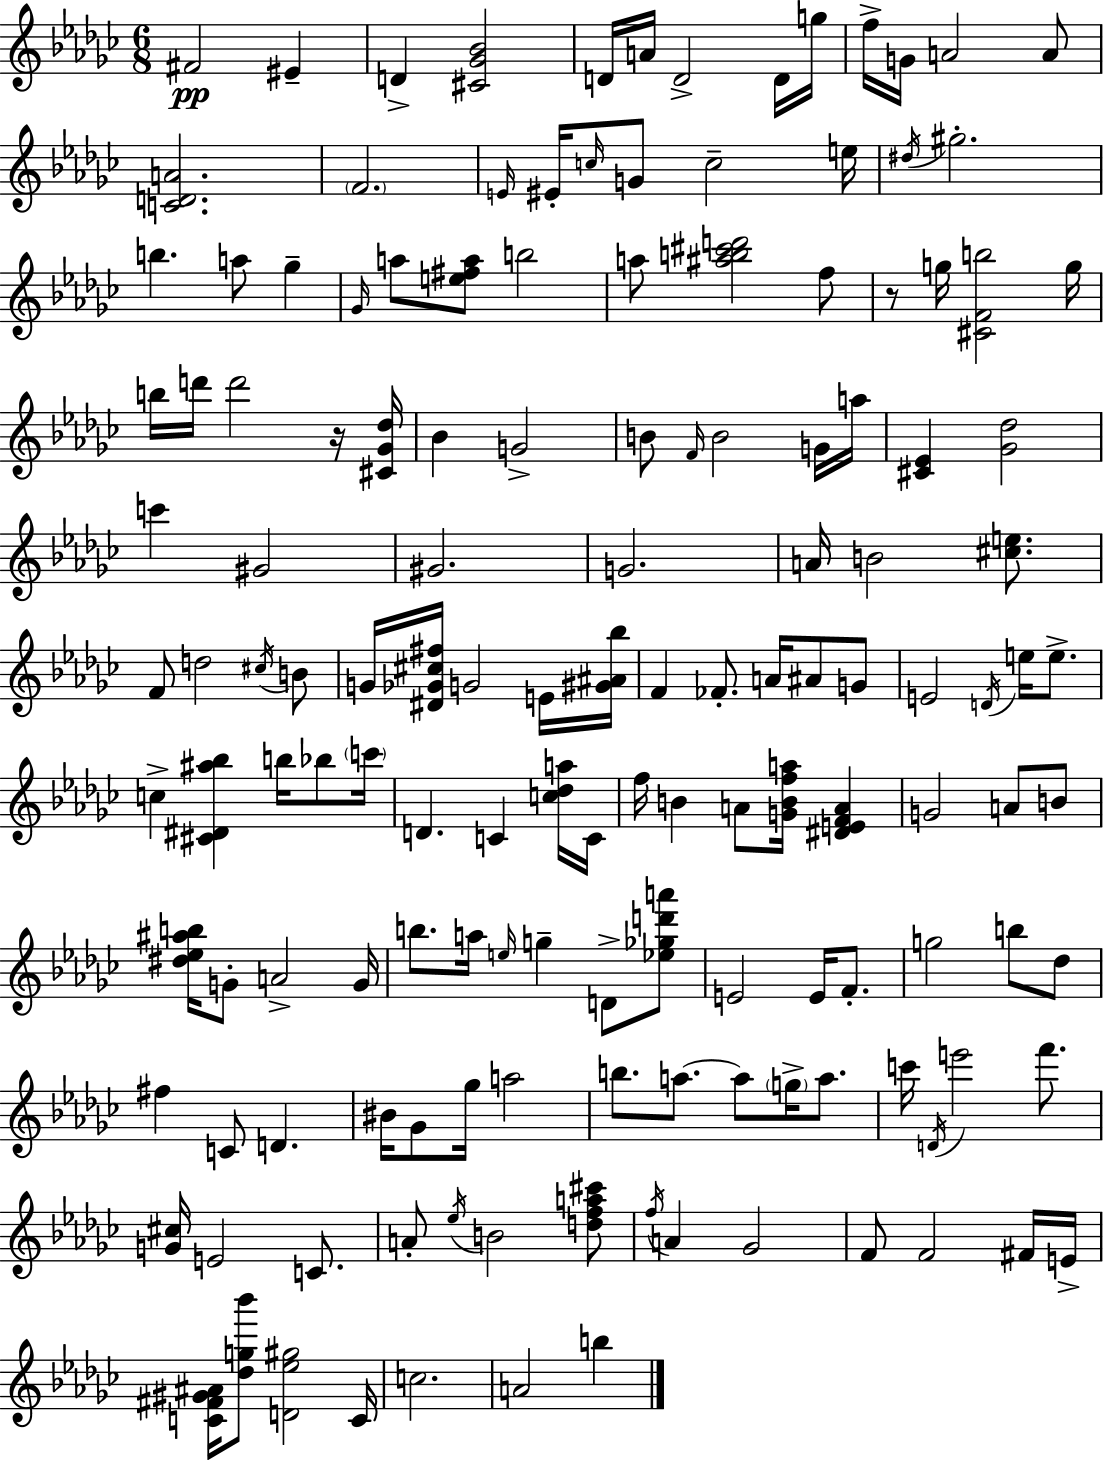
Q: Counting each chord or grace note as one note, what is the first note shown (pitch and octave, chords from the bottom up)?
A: F#4